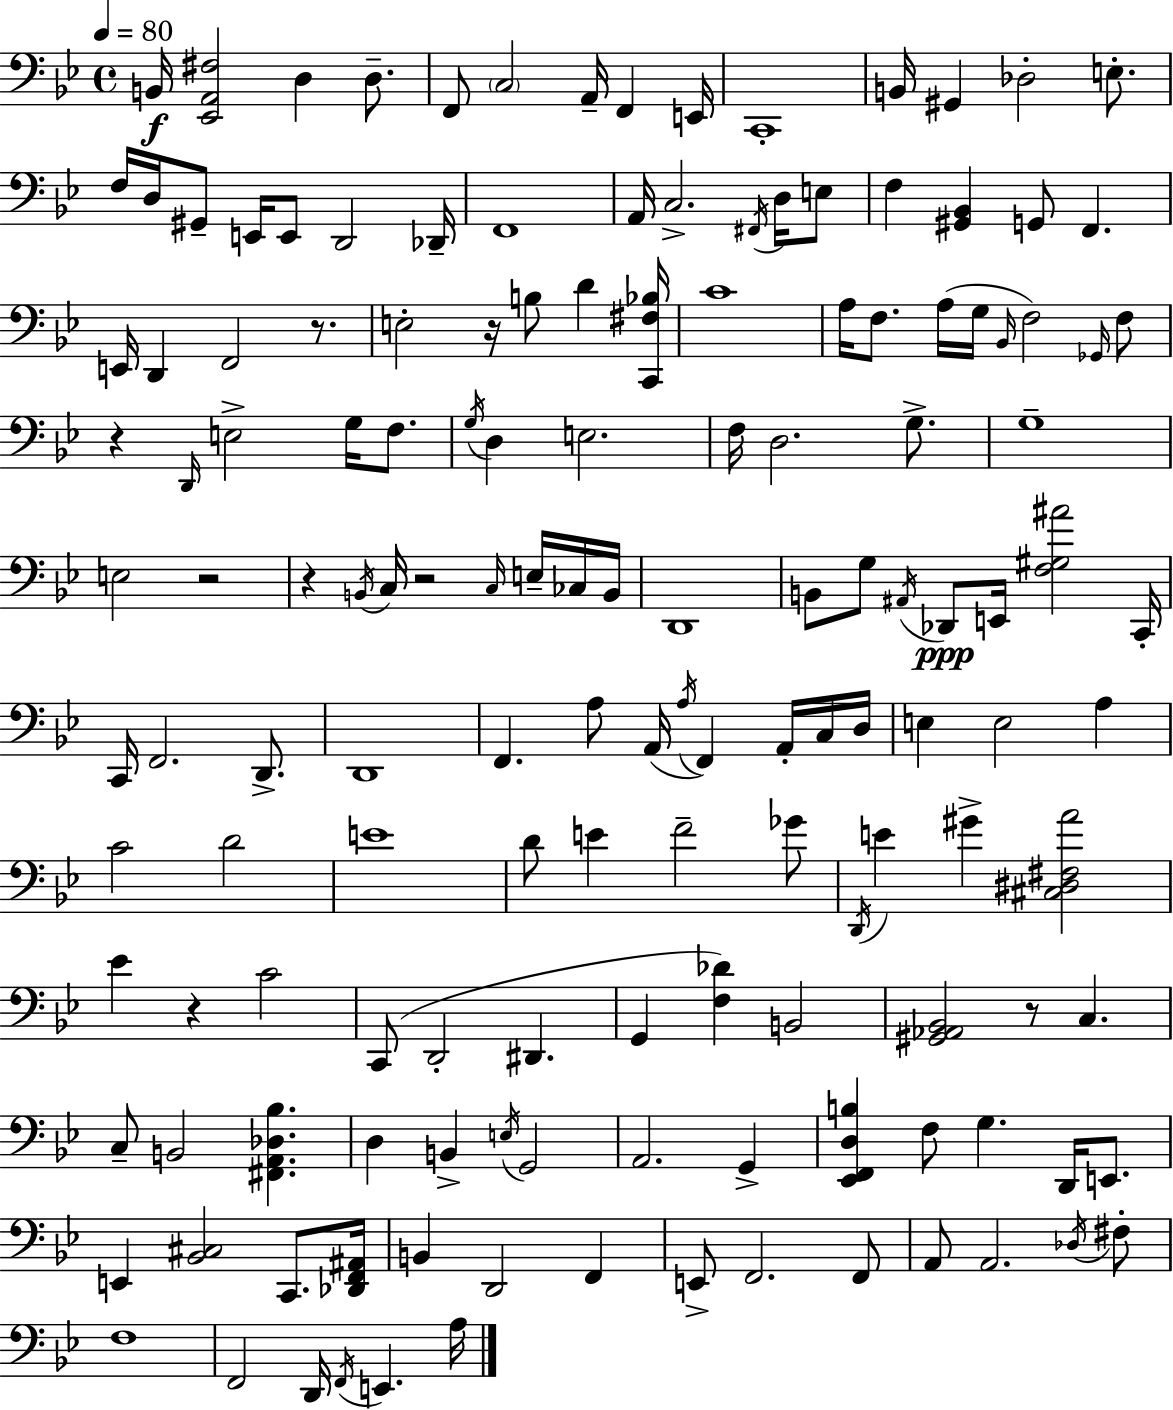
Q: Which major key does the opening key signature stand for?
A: Bb major